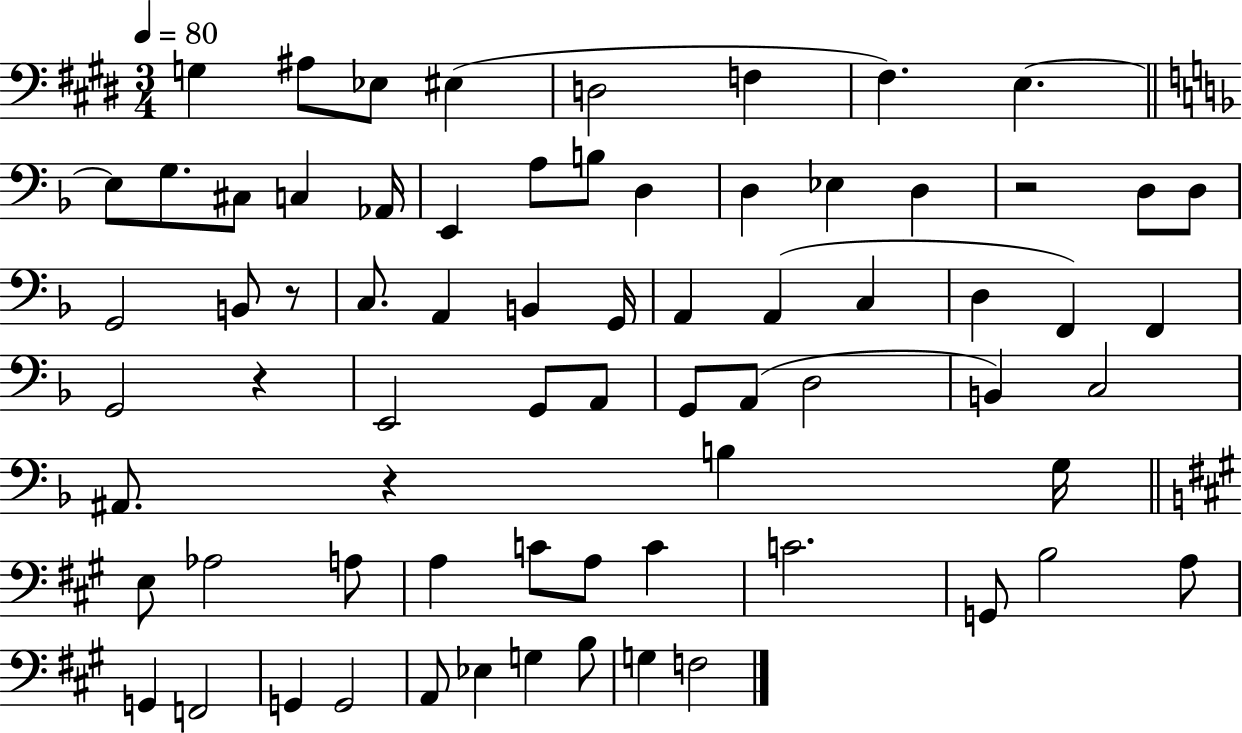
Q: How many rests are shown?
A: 4